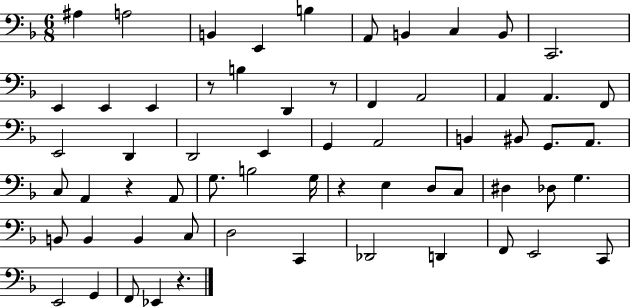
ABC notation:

X:1
T:
M:6/8
L:1/8
K:F clef=bass
^A,2 =A,4 | =B,,2 E,,2 =B,2 | A,, =B,,2 C,2 =B,, | C,,6 |
E,,2 E,,2 E,,2 | z =B,2 D,,2 z | F,,2 A,,4 | A,,2 A,,3 F,, |
E,,4 D,,2 | D,,4 E,,2 | G,,2 A,,4 | =B,,2 ^B,, G,,3/2 A,,3/2 |
C, A,,2 z2 A,, | G,3/2 =B,4 G,/2 | z2 E,2 D, C, | ^D,2 _D, G,3 |
=B,, =B,,2 =B,,2 C, | D,4 C,,2 | _D,,4 =D,,2 | F,, E,,4 C,, |
E,,4 G,,2 | F,, _E,,2 z3 |]